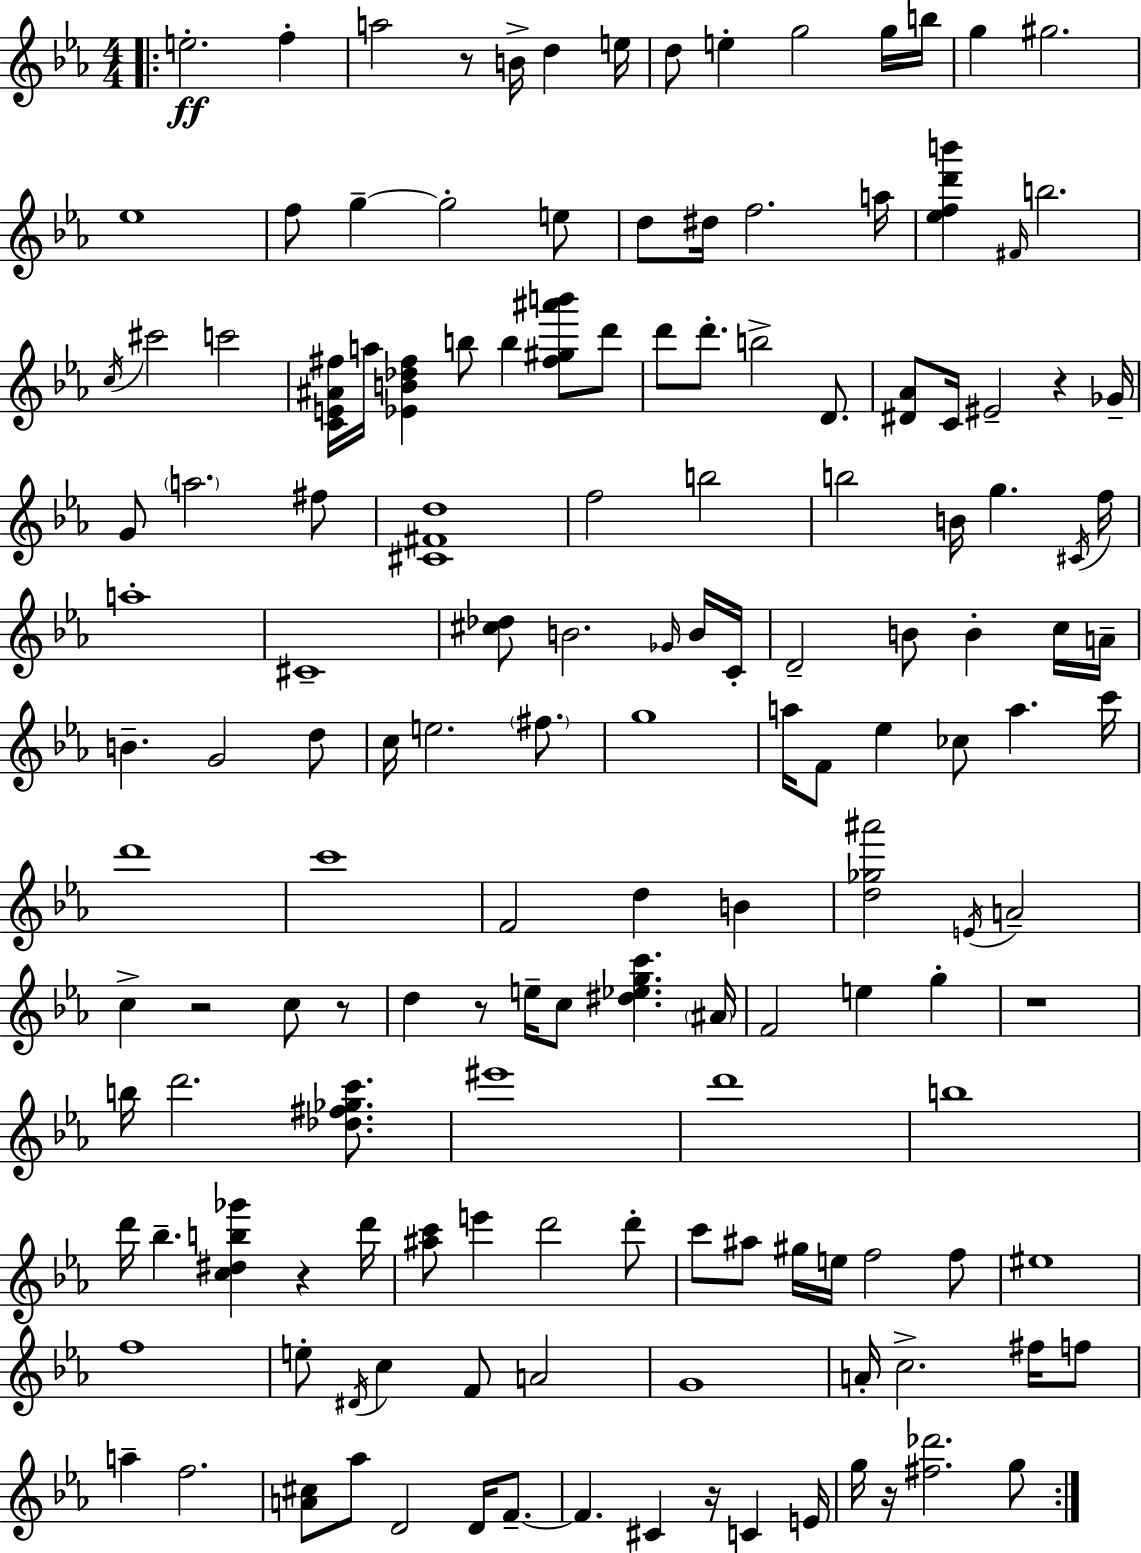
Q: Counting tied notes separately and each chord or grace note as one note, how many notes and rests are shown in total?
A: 152